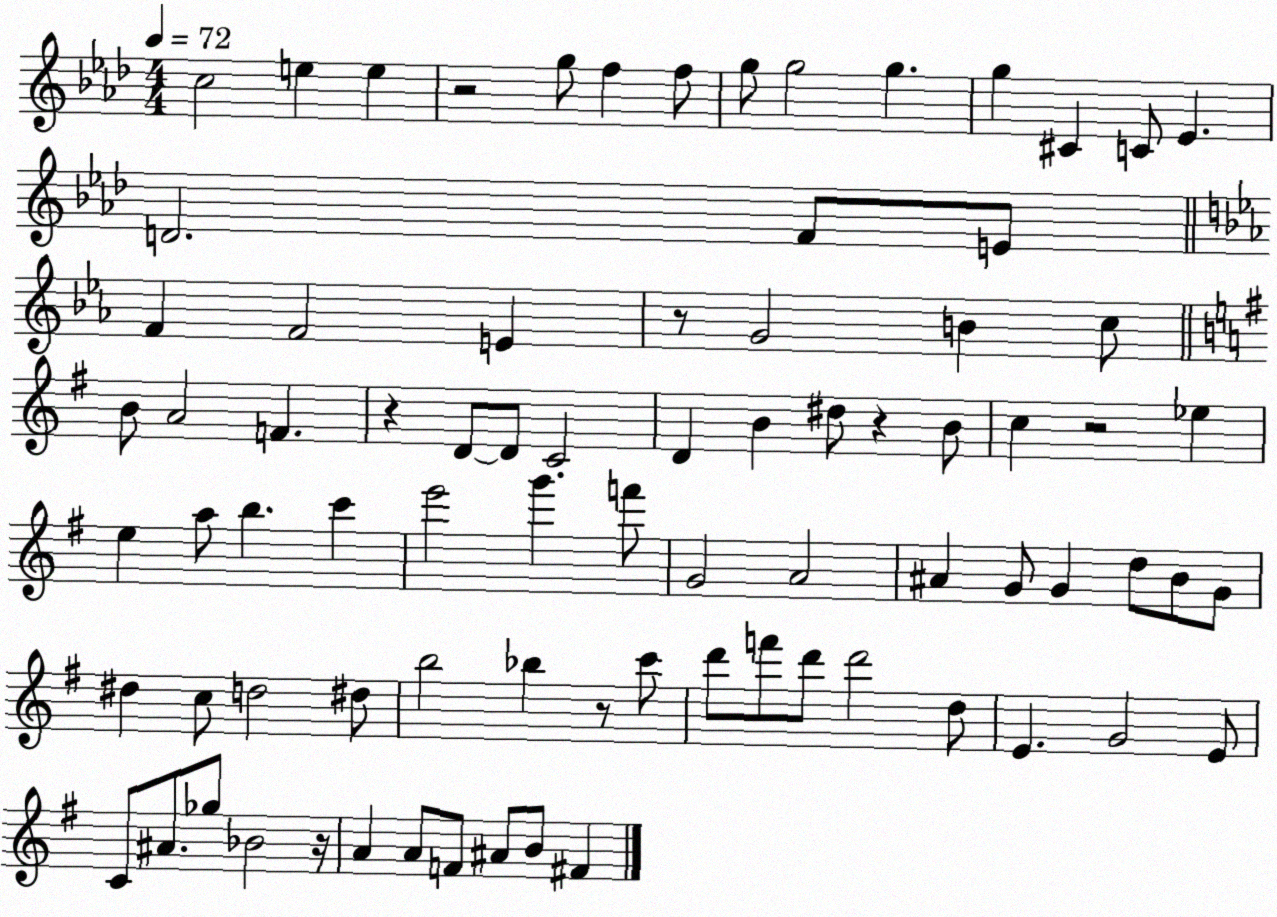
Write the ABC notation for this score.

X:1
T:
M:4/4
L:1/8
Q:1/4=72
K:Ab
c4 =e2 =e2 | z4 g f2 f | g g4 g3 | g2 ^C2 =C E3 |
=D6 F =E ||
K:Eb
F2 F4 =E2 | z G4 =B2 c ||
K:Em
B A4 =F3 | z2 D- D C4 | D2 B2 ^d z2 B | c2 z4 _e2 |
e2 a b3 c'2 | e'4 g'3 =f' | G4 A4 | ^A2 G G2 d B G |
^d2 c =d4 ^d | b4 _b2 z c' | d' =f' d' d'4 d | E3 G4 E |
C ^A3/2 _g _B4 z/2 | A2 A =F ^A B ^F2 |]